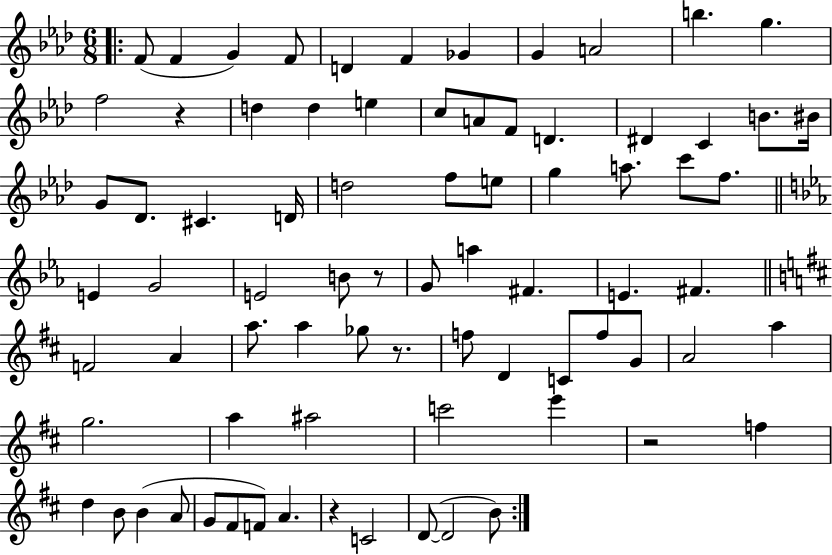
X:1
T:
M:6/8
L:1/8
K:Ab
|: (F F2 G2) F | =D2 F2 _G2 | G2 =A4 | =b3 g3 |
f4 z2 | =d2 =d2 =e2 | c =A F =D3 | ^D2 C2 =B3/2 ^B/2 |
G D3/2 ^C3 =D/2 | =d4 f =e | g2 =a3/2 c' f3/2 ||
K:Eb
=E2 G4 | =E4 =B z | G =a2 ^F3 | =E3 ^F3 ||
K:D
=F4 A2 | a3/2 a2 _g z3/2 | =f D2 =C =f G | A4 a2 |
g6 | a2 ^a4 | =c'4 e'2 | z4 =f2 |
d2 B (B2 A | G F =F) A3 | z2 =C4 | (D- D4 B) :|